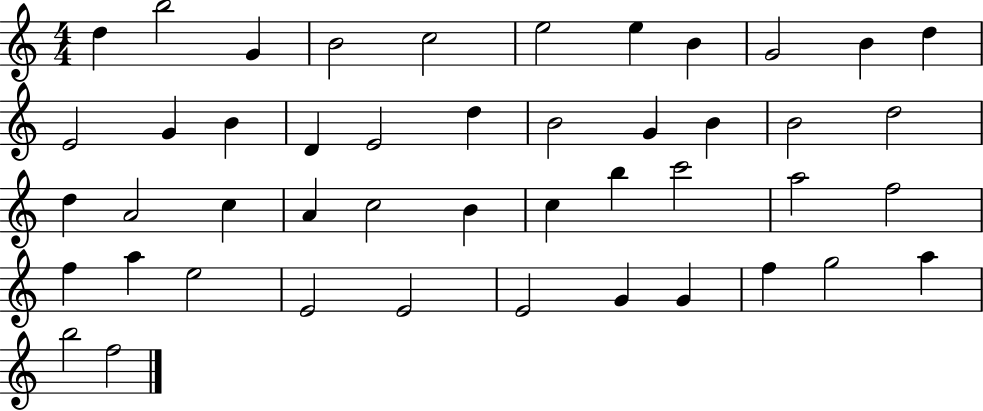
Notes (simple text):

D5/q B5/h G4/q B4/h C5/h E5/h E5/q B4/q G4/h B4/q D5/q E4/h G4/q B4/q D4/q E4/h D5/q B4/h G4/q B4/q B4/h D5/h D5/q A4/h C5/q A4/q C5/h B4/q C5/q B5/q C6/h A5/h F5/h F5/q A5/q E5/h E4/h E4/h E4/h G4/q G4/q F5/q G5/h A5/q B5/h F5/h